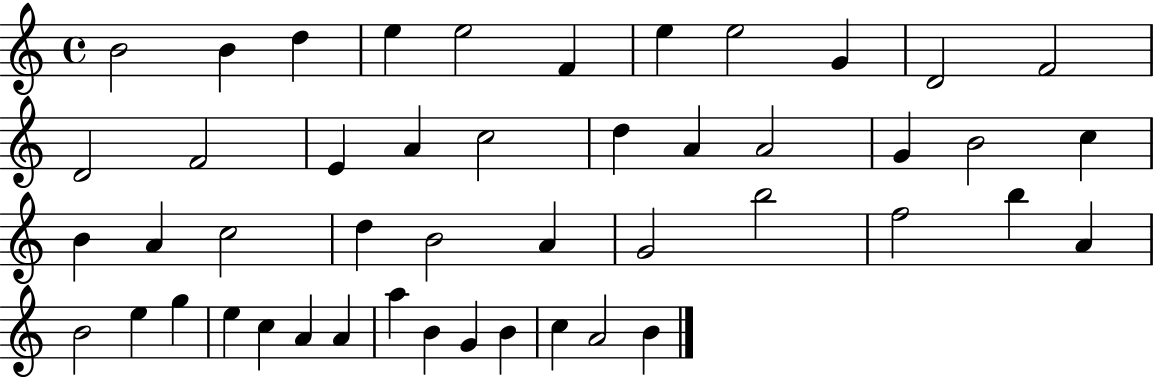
B4/h B4/q D5/q E5/q E5/h F4/q E5/q E5/h G4/q D4/h F4/h D4/h F4/h E4/q A4/q C5/h D5/q A4/q A4/h G4/q B4/h C5/q B4/q A4/q C5/h D5/q B4/h A4/q G4/h B5/h F5/h B5/q A4/q B4/h E5/q G5/q E5/q C5/q A4/q A4/q A5/q B4/q G4/q B4/q C5/q A4/h B4/q